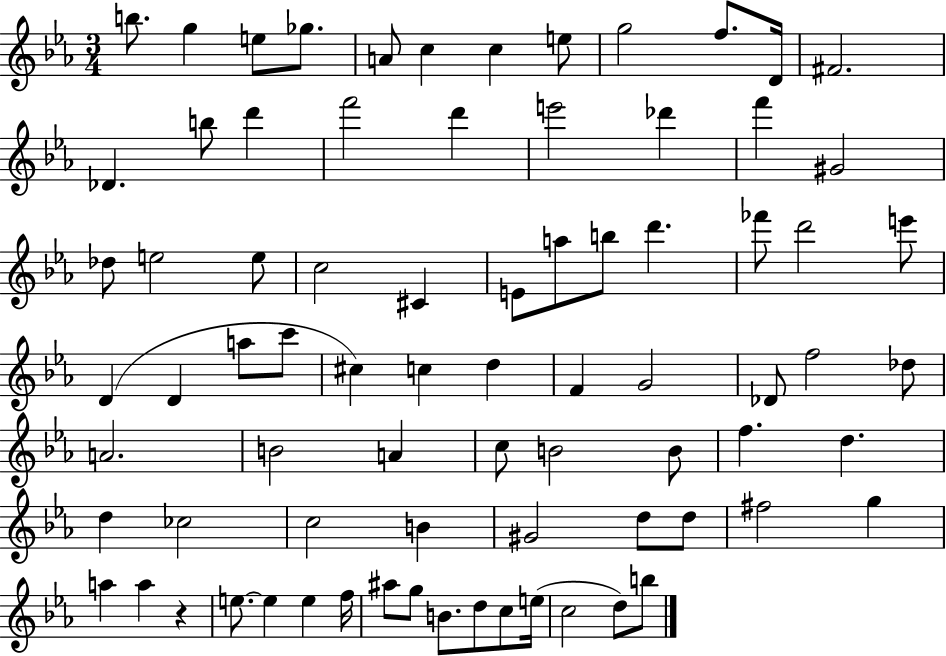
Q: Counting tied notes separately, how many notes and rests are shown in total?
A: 78